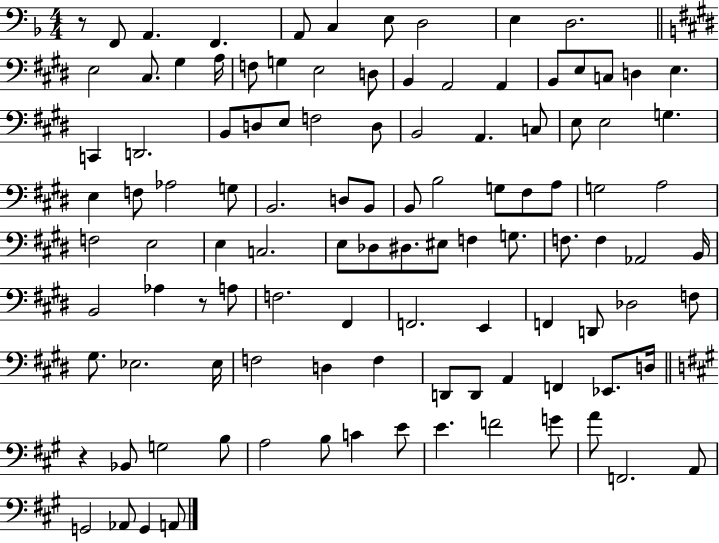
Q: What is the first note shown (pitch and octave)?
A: F2